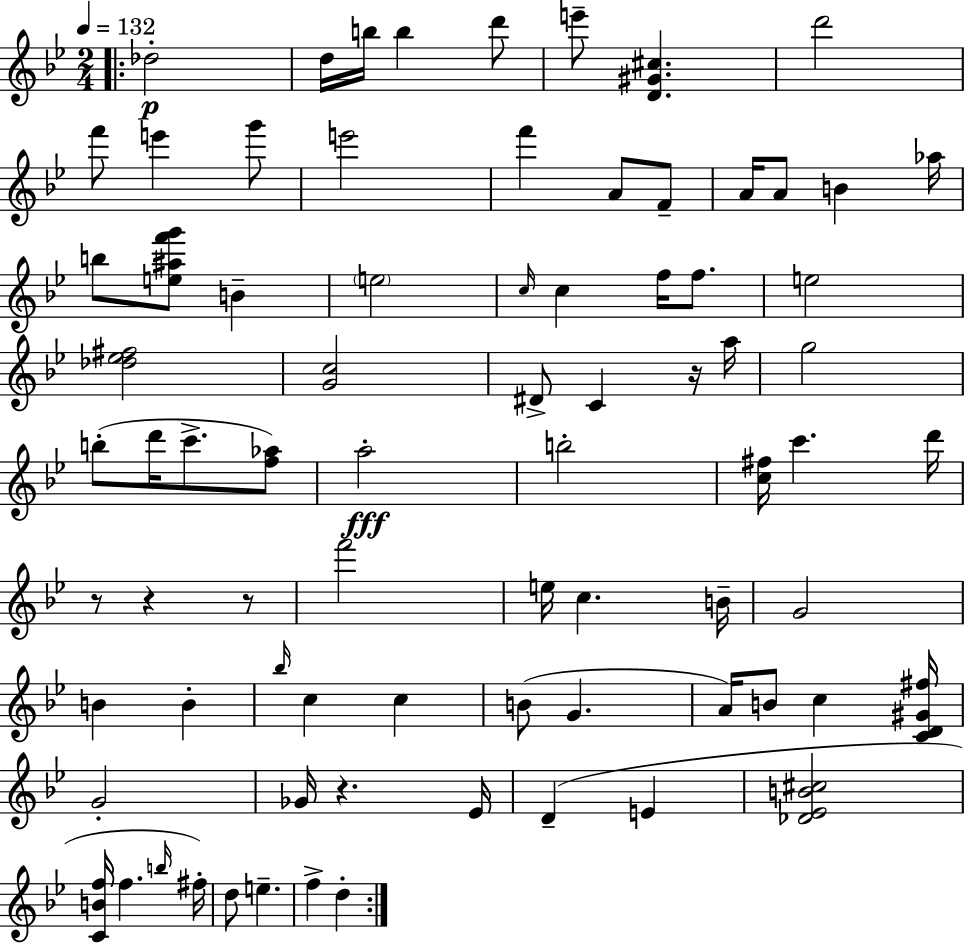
{
  \clef treble
  \numericTimeSignature
  \time 2/4
  \key g \minor
  \tempo 4 = 132
  \repeat volta 2 { \bar ".|:" des''2-.\p | d''16 b''16 b''4 d'''8 | e'''8-- <d' gis' cis''>4. | d'''2 | \break f'''8 e'''4 g'''8 | e'''2 | f'''4 a'8 f'8-- | a'16 a'8 b'4 aes''16 | \break b''8 <e'' ais'' f''' g'''>8 b'4-- | \parenthesize e''2 | \grace { c''16 } c''4 f''16 f''8. | e''2 | \break <des'' ees'' fis''>2 | <g' c''>2 | dis'8-> c'4 r16 a''16 | g''2 | \break b''8-.( d'''16 c'''8.-> <f'' aes''>8) | a''2-.\fff | b''2-. | <c'' fis''>16 c'''4. d'''16 | \break r8 r4 r8 | f'''2 | e''16 c''4. b'16-- | g'2 | \break b'4 b'4-. | \grace { bes''16 } c''4 c''4 | b'8( g'4. | a'16) b'8 c''4 <c' d' gis' fis''>16 | \break g'2-. | ges'16 r4. ees'16 | d'4--( e'4 | <des' ees' b' cis''>2 | \break <c' b' f''>16 f''4. \grace { b''16 }) fis''16-. | d''8 e''4.-- | f''4-> d''4-. | }
}